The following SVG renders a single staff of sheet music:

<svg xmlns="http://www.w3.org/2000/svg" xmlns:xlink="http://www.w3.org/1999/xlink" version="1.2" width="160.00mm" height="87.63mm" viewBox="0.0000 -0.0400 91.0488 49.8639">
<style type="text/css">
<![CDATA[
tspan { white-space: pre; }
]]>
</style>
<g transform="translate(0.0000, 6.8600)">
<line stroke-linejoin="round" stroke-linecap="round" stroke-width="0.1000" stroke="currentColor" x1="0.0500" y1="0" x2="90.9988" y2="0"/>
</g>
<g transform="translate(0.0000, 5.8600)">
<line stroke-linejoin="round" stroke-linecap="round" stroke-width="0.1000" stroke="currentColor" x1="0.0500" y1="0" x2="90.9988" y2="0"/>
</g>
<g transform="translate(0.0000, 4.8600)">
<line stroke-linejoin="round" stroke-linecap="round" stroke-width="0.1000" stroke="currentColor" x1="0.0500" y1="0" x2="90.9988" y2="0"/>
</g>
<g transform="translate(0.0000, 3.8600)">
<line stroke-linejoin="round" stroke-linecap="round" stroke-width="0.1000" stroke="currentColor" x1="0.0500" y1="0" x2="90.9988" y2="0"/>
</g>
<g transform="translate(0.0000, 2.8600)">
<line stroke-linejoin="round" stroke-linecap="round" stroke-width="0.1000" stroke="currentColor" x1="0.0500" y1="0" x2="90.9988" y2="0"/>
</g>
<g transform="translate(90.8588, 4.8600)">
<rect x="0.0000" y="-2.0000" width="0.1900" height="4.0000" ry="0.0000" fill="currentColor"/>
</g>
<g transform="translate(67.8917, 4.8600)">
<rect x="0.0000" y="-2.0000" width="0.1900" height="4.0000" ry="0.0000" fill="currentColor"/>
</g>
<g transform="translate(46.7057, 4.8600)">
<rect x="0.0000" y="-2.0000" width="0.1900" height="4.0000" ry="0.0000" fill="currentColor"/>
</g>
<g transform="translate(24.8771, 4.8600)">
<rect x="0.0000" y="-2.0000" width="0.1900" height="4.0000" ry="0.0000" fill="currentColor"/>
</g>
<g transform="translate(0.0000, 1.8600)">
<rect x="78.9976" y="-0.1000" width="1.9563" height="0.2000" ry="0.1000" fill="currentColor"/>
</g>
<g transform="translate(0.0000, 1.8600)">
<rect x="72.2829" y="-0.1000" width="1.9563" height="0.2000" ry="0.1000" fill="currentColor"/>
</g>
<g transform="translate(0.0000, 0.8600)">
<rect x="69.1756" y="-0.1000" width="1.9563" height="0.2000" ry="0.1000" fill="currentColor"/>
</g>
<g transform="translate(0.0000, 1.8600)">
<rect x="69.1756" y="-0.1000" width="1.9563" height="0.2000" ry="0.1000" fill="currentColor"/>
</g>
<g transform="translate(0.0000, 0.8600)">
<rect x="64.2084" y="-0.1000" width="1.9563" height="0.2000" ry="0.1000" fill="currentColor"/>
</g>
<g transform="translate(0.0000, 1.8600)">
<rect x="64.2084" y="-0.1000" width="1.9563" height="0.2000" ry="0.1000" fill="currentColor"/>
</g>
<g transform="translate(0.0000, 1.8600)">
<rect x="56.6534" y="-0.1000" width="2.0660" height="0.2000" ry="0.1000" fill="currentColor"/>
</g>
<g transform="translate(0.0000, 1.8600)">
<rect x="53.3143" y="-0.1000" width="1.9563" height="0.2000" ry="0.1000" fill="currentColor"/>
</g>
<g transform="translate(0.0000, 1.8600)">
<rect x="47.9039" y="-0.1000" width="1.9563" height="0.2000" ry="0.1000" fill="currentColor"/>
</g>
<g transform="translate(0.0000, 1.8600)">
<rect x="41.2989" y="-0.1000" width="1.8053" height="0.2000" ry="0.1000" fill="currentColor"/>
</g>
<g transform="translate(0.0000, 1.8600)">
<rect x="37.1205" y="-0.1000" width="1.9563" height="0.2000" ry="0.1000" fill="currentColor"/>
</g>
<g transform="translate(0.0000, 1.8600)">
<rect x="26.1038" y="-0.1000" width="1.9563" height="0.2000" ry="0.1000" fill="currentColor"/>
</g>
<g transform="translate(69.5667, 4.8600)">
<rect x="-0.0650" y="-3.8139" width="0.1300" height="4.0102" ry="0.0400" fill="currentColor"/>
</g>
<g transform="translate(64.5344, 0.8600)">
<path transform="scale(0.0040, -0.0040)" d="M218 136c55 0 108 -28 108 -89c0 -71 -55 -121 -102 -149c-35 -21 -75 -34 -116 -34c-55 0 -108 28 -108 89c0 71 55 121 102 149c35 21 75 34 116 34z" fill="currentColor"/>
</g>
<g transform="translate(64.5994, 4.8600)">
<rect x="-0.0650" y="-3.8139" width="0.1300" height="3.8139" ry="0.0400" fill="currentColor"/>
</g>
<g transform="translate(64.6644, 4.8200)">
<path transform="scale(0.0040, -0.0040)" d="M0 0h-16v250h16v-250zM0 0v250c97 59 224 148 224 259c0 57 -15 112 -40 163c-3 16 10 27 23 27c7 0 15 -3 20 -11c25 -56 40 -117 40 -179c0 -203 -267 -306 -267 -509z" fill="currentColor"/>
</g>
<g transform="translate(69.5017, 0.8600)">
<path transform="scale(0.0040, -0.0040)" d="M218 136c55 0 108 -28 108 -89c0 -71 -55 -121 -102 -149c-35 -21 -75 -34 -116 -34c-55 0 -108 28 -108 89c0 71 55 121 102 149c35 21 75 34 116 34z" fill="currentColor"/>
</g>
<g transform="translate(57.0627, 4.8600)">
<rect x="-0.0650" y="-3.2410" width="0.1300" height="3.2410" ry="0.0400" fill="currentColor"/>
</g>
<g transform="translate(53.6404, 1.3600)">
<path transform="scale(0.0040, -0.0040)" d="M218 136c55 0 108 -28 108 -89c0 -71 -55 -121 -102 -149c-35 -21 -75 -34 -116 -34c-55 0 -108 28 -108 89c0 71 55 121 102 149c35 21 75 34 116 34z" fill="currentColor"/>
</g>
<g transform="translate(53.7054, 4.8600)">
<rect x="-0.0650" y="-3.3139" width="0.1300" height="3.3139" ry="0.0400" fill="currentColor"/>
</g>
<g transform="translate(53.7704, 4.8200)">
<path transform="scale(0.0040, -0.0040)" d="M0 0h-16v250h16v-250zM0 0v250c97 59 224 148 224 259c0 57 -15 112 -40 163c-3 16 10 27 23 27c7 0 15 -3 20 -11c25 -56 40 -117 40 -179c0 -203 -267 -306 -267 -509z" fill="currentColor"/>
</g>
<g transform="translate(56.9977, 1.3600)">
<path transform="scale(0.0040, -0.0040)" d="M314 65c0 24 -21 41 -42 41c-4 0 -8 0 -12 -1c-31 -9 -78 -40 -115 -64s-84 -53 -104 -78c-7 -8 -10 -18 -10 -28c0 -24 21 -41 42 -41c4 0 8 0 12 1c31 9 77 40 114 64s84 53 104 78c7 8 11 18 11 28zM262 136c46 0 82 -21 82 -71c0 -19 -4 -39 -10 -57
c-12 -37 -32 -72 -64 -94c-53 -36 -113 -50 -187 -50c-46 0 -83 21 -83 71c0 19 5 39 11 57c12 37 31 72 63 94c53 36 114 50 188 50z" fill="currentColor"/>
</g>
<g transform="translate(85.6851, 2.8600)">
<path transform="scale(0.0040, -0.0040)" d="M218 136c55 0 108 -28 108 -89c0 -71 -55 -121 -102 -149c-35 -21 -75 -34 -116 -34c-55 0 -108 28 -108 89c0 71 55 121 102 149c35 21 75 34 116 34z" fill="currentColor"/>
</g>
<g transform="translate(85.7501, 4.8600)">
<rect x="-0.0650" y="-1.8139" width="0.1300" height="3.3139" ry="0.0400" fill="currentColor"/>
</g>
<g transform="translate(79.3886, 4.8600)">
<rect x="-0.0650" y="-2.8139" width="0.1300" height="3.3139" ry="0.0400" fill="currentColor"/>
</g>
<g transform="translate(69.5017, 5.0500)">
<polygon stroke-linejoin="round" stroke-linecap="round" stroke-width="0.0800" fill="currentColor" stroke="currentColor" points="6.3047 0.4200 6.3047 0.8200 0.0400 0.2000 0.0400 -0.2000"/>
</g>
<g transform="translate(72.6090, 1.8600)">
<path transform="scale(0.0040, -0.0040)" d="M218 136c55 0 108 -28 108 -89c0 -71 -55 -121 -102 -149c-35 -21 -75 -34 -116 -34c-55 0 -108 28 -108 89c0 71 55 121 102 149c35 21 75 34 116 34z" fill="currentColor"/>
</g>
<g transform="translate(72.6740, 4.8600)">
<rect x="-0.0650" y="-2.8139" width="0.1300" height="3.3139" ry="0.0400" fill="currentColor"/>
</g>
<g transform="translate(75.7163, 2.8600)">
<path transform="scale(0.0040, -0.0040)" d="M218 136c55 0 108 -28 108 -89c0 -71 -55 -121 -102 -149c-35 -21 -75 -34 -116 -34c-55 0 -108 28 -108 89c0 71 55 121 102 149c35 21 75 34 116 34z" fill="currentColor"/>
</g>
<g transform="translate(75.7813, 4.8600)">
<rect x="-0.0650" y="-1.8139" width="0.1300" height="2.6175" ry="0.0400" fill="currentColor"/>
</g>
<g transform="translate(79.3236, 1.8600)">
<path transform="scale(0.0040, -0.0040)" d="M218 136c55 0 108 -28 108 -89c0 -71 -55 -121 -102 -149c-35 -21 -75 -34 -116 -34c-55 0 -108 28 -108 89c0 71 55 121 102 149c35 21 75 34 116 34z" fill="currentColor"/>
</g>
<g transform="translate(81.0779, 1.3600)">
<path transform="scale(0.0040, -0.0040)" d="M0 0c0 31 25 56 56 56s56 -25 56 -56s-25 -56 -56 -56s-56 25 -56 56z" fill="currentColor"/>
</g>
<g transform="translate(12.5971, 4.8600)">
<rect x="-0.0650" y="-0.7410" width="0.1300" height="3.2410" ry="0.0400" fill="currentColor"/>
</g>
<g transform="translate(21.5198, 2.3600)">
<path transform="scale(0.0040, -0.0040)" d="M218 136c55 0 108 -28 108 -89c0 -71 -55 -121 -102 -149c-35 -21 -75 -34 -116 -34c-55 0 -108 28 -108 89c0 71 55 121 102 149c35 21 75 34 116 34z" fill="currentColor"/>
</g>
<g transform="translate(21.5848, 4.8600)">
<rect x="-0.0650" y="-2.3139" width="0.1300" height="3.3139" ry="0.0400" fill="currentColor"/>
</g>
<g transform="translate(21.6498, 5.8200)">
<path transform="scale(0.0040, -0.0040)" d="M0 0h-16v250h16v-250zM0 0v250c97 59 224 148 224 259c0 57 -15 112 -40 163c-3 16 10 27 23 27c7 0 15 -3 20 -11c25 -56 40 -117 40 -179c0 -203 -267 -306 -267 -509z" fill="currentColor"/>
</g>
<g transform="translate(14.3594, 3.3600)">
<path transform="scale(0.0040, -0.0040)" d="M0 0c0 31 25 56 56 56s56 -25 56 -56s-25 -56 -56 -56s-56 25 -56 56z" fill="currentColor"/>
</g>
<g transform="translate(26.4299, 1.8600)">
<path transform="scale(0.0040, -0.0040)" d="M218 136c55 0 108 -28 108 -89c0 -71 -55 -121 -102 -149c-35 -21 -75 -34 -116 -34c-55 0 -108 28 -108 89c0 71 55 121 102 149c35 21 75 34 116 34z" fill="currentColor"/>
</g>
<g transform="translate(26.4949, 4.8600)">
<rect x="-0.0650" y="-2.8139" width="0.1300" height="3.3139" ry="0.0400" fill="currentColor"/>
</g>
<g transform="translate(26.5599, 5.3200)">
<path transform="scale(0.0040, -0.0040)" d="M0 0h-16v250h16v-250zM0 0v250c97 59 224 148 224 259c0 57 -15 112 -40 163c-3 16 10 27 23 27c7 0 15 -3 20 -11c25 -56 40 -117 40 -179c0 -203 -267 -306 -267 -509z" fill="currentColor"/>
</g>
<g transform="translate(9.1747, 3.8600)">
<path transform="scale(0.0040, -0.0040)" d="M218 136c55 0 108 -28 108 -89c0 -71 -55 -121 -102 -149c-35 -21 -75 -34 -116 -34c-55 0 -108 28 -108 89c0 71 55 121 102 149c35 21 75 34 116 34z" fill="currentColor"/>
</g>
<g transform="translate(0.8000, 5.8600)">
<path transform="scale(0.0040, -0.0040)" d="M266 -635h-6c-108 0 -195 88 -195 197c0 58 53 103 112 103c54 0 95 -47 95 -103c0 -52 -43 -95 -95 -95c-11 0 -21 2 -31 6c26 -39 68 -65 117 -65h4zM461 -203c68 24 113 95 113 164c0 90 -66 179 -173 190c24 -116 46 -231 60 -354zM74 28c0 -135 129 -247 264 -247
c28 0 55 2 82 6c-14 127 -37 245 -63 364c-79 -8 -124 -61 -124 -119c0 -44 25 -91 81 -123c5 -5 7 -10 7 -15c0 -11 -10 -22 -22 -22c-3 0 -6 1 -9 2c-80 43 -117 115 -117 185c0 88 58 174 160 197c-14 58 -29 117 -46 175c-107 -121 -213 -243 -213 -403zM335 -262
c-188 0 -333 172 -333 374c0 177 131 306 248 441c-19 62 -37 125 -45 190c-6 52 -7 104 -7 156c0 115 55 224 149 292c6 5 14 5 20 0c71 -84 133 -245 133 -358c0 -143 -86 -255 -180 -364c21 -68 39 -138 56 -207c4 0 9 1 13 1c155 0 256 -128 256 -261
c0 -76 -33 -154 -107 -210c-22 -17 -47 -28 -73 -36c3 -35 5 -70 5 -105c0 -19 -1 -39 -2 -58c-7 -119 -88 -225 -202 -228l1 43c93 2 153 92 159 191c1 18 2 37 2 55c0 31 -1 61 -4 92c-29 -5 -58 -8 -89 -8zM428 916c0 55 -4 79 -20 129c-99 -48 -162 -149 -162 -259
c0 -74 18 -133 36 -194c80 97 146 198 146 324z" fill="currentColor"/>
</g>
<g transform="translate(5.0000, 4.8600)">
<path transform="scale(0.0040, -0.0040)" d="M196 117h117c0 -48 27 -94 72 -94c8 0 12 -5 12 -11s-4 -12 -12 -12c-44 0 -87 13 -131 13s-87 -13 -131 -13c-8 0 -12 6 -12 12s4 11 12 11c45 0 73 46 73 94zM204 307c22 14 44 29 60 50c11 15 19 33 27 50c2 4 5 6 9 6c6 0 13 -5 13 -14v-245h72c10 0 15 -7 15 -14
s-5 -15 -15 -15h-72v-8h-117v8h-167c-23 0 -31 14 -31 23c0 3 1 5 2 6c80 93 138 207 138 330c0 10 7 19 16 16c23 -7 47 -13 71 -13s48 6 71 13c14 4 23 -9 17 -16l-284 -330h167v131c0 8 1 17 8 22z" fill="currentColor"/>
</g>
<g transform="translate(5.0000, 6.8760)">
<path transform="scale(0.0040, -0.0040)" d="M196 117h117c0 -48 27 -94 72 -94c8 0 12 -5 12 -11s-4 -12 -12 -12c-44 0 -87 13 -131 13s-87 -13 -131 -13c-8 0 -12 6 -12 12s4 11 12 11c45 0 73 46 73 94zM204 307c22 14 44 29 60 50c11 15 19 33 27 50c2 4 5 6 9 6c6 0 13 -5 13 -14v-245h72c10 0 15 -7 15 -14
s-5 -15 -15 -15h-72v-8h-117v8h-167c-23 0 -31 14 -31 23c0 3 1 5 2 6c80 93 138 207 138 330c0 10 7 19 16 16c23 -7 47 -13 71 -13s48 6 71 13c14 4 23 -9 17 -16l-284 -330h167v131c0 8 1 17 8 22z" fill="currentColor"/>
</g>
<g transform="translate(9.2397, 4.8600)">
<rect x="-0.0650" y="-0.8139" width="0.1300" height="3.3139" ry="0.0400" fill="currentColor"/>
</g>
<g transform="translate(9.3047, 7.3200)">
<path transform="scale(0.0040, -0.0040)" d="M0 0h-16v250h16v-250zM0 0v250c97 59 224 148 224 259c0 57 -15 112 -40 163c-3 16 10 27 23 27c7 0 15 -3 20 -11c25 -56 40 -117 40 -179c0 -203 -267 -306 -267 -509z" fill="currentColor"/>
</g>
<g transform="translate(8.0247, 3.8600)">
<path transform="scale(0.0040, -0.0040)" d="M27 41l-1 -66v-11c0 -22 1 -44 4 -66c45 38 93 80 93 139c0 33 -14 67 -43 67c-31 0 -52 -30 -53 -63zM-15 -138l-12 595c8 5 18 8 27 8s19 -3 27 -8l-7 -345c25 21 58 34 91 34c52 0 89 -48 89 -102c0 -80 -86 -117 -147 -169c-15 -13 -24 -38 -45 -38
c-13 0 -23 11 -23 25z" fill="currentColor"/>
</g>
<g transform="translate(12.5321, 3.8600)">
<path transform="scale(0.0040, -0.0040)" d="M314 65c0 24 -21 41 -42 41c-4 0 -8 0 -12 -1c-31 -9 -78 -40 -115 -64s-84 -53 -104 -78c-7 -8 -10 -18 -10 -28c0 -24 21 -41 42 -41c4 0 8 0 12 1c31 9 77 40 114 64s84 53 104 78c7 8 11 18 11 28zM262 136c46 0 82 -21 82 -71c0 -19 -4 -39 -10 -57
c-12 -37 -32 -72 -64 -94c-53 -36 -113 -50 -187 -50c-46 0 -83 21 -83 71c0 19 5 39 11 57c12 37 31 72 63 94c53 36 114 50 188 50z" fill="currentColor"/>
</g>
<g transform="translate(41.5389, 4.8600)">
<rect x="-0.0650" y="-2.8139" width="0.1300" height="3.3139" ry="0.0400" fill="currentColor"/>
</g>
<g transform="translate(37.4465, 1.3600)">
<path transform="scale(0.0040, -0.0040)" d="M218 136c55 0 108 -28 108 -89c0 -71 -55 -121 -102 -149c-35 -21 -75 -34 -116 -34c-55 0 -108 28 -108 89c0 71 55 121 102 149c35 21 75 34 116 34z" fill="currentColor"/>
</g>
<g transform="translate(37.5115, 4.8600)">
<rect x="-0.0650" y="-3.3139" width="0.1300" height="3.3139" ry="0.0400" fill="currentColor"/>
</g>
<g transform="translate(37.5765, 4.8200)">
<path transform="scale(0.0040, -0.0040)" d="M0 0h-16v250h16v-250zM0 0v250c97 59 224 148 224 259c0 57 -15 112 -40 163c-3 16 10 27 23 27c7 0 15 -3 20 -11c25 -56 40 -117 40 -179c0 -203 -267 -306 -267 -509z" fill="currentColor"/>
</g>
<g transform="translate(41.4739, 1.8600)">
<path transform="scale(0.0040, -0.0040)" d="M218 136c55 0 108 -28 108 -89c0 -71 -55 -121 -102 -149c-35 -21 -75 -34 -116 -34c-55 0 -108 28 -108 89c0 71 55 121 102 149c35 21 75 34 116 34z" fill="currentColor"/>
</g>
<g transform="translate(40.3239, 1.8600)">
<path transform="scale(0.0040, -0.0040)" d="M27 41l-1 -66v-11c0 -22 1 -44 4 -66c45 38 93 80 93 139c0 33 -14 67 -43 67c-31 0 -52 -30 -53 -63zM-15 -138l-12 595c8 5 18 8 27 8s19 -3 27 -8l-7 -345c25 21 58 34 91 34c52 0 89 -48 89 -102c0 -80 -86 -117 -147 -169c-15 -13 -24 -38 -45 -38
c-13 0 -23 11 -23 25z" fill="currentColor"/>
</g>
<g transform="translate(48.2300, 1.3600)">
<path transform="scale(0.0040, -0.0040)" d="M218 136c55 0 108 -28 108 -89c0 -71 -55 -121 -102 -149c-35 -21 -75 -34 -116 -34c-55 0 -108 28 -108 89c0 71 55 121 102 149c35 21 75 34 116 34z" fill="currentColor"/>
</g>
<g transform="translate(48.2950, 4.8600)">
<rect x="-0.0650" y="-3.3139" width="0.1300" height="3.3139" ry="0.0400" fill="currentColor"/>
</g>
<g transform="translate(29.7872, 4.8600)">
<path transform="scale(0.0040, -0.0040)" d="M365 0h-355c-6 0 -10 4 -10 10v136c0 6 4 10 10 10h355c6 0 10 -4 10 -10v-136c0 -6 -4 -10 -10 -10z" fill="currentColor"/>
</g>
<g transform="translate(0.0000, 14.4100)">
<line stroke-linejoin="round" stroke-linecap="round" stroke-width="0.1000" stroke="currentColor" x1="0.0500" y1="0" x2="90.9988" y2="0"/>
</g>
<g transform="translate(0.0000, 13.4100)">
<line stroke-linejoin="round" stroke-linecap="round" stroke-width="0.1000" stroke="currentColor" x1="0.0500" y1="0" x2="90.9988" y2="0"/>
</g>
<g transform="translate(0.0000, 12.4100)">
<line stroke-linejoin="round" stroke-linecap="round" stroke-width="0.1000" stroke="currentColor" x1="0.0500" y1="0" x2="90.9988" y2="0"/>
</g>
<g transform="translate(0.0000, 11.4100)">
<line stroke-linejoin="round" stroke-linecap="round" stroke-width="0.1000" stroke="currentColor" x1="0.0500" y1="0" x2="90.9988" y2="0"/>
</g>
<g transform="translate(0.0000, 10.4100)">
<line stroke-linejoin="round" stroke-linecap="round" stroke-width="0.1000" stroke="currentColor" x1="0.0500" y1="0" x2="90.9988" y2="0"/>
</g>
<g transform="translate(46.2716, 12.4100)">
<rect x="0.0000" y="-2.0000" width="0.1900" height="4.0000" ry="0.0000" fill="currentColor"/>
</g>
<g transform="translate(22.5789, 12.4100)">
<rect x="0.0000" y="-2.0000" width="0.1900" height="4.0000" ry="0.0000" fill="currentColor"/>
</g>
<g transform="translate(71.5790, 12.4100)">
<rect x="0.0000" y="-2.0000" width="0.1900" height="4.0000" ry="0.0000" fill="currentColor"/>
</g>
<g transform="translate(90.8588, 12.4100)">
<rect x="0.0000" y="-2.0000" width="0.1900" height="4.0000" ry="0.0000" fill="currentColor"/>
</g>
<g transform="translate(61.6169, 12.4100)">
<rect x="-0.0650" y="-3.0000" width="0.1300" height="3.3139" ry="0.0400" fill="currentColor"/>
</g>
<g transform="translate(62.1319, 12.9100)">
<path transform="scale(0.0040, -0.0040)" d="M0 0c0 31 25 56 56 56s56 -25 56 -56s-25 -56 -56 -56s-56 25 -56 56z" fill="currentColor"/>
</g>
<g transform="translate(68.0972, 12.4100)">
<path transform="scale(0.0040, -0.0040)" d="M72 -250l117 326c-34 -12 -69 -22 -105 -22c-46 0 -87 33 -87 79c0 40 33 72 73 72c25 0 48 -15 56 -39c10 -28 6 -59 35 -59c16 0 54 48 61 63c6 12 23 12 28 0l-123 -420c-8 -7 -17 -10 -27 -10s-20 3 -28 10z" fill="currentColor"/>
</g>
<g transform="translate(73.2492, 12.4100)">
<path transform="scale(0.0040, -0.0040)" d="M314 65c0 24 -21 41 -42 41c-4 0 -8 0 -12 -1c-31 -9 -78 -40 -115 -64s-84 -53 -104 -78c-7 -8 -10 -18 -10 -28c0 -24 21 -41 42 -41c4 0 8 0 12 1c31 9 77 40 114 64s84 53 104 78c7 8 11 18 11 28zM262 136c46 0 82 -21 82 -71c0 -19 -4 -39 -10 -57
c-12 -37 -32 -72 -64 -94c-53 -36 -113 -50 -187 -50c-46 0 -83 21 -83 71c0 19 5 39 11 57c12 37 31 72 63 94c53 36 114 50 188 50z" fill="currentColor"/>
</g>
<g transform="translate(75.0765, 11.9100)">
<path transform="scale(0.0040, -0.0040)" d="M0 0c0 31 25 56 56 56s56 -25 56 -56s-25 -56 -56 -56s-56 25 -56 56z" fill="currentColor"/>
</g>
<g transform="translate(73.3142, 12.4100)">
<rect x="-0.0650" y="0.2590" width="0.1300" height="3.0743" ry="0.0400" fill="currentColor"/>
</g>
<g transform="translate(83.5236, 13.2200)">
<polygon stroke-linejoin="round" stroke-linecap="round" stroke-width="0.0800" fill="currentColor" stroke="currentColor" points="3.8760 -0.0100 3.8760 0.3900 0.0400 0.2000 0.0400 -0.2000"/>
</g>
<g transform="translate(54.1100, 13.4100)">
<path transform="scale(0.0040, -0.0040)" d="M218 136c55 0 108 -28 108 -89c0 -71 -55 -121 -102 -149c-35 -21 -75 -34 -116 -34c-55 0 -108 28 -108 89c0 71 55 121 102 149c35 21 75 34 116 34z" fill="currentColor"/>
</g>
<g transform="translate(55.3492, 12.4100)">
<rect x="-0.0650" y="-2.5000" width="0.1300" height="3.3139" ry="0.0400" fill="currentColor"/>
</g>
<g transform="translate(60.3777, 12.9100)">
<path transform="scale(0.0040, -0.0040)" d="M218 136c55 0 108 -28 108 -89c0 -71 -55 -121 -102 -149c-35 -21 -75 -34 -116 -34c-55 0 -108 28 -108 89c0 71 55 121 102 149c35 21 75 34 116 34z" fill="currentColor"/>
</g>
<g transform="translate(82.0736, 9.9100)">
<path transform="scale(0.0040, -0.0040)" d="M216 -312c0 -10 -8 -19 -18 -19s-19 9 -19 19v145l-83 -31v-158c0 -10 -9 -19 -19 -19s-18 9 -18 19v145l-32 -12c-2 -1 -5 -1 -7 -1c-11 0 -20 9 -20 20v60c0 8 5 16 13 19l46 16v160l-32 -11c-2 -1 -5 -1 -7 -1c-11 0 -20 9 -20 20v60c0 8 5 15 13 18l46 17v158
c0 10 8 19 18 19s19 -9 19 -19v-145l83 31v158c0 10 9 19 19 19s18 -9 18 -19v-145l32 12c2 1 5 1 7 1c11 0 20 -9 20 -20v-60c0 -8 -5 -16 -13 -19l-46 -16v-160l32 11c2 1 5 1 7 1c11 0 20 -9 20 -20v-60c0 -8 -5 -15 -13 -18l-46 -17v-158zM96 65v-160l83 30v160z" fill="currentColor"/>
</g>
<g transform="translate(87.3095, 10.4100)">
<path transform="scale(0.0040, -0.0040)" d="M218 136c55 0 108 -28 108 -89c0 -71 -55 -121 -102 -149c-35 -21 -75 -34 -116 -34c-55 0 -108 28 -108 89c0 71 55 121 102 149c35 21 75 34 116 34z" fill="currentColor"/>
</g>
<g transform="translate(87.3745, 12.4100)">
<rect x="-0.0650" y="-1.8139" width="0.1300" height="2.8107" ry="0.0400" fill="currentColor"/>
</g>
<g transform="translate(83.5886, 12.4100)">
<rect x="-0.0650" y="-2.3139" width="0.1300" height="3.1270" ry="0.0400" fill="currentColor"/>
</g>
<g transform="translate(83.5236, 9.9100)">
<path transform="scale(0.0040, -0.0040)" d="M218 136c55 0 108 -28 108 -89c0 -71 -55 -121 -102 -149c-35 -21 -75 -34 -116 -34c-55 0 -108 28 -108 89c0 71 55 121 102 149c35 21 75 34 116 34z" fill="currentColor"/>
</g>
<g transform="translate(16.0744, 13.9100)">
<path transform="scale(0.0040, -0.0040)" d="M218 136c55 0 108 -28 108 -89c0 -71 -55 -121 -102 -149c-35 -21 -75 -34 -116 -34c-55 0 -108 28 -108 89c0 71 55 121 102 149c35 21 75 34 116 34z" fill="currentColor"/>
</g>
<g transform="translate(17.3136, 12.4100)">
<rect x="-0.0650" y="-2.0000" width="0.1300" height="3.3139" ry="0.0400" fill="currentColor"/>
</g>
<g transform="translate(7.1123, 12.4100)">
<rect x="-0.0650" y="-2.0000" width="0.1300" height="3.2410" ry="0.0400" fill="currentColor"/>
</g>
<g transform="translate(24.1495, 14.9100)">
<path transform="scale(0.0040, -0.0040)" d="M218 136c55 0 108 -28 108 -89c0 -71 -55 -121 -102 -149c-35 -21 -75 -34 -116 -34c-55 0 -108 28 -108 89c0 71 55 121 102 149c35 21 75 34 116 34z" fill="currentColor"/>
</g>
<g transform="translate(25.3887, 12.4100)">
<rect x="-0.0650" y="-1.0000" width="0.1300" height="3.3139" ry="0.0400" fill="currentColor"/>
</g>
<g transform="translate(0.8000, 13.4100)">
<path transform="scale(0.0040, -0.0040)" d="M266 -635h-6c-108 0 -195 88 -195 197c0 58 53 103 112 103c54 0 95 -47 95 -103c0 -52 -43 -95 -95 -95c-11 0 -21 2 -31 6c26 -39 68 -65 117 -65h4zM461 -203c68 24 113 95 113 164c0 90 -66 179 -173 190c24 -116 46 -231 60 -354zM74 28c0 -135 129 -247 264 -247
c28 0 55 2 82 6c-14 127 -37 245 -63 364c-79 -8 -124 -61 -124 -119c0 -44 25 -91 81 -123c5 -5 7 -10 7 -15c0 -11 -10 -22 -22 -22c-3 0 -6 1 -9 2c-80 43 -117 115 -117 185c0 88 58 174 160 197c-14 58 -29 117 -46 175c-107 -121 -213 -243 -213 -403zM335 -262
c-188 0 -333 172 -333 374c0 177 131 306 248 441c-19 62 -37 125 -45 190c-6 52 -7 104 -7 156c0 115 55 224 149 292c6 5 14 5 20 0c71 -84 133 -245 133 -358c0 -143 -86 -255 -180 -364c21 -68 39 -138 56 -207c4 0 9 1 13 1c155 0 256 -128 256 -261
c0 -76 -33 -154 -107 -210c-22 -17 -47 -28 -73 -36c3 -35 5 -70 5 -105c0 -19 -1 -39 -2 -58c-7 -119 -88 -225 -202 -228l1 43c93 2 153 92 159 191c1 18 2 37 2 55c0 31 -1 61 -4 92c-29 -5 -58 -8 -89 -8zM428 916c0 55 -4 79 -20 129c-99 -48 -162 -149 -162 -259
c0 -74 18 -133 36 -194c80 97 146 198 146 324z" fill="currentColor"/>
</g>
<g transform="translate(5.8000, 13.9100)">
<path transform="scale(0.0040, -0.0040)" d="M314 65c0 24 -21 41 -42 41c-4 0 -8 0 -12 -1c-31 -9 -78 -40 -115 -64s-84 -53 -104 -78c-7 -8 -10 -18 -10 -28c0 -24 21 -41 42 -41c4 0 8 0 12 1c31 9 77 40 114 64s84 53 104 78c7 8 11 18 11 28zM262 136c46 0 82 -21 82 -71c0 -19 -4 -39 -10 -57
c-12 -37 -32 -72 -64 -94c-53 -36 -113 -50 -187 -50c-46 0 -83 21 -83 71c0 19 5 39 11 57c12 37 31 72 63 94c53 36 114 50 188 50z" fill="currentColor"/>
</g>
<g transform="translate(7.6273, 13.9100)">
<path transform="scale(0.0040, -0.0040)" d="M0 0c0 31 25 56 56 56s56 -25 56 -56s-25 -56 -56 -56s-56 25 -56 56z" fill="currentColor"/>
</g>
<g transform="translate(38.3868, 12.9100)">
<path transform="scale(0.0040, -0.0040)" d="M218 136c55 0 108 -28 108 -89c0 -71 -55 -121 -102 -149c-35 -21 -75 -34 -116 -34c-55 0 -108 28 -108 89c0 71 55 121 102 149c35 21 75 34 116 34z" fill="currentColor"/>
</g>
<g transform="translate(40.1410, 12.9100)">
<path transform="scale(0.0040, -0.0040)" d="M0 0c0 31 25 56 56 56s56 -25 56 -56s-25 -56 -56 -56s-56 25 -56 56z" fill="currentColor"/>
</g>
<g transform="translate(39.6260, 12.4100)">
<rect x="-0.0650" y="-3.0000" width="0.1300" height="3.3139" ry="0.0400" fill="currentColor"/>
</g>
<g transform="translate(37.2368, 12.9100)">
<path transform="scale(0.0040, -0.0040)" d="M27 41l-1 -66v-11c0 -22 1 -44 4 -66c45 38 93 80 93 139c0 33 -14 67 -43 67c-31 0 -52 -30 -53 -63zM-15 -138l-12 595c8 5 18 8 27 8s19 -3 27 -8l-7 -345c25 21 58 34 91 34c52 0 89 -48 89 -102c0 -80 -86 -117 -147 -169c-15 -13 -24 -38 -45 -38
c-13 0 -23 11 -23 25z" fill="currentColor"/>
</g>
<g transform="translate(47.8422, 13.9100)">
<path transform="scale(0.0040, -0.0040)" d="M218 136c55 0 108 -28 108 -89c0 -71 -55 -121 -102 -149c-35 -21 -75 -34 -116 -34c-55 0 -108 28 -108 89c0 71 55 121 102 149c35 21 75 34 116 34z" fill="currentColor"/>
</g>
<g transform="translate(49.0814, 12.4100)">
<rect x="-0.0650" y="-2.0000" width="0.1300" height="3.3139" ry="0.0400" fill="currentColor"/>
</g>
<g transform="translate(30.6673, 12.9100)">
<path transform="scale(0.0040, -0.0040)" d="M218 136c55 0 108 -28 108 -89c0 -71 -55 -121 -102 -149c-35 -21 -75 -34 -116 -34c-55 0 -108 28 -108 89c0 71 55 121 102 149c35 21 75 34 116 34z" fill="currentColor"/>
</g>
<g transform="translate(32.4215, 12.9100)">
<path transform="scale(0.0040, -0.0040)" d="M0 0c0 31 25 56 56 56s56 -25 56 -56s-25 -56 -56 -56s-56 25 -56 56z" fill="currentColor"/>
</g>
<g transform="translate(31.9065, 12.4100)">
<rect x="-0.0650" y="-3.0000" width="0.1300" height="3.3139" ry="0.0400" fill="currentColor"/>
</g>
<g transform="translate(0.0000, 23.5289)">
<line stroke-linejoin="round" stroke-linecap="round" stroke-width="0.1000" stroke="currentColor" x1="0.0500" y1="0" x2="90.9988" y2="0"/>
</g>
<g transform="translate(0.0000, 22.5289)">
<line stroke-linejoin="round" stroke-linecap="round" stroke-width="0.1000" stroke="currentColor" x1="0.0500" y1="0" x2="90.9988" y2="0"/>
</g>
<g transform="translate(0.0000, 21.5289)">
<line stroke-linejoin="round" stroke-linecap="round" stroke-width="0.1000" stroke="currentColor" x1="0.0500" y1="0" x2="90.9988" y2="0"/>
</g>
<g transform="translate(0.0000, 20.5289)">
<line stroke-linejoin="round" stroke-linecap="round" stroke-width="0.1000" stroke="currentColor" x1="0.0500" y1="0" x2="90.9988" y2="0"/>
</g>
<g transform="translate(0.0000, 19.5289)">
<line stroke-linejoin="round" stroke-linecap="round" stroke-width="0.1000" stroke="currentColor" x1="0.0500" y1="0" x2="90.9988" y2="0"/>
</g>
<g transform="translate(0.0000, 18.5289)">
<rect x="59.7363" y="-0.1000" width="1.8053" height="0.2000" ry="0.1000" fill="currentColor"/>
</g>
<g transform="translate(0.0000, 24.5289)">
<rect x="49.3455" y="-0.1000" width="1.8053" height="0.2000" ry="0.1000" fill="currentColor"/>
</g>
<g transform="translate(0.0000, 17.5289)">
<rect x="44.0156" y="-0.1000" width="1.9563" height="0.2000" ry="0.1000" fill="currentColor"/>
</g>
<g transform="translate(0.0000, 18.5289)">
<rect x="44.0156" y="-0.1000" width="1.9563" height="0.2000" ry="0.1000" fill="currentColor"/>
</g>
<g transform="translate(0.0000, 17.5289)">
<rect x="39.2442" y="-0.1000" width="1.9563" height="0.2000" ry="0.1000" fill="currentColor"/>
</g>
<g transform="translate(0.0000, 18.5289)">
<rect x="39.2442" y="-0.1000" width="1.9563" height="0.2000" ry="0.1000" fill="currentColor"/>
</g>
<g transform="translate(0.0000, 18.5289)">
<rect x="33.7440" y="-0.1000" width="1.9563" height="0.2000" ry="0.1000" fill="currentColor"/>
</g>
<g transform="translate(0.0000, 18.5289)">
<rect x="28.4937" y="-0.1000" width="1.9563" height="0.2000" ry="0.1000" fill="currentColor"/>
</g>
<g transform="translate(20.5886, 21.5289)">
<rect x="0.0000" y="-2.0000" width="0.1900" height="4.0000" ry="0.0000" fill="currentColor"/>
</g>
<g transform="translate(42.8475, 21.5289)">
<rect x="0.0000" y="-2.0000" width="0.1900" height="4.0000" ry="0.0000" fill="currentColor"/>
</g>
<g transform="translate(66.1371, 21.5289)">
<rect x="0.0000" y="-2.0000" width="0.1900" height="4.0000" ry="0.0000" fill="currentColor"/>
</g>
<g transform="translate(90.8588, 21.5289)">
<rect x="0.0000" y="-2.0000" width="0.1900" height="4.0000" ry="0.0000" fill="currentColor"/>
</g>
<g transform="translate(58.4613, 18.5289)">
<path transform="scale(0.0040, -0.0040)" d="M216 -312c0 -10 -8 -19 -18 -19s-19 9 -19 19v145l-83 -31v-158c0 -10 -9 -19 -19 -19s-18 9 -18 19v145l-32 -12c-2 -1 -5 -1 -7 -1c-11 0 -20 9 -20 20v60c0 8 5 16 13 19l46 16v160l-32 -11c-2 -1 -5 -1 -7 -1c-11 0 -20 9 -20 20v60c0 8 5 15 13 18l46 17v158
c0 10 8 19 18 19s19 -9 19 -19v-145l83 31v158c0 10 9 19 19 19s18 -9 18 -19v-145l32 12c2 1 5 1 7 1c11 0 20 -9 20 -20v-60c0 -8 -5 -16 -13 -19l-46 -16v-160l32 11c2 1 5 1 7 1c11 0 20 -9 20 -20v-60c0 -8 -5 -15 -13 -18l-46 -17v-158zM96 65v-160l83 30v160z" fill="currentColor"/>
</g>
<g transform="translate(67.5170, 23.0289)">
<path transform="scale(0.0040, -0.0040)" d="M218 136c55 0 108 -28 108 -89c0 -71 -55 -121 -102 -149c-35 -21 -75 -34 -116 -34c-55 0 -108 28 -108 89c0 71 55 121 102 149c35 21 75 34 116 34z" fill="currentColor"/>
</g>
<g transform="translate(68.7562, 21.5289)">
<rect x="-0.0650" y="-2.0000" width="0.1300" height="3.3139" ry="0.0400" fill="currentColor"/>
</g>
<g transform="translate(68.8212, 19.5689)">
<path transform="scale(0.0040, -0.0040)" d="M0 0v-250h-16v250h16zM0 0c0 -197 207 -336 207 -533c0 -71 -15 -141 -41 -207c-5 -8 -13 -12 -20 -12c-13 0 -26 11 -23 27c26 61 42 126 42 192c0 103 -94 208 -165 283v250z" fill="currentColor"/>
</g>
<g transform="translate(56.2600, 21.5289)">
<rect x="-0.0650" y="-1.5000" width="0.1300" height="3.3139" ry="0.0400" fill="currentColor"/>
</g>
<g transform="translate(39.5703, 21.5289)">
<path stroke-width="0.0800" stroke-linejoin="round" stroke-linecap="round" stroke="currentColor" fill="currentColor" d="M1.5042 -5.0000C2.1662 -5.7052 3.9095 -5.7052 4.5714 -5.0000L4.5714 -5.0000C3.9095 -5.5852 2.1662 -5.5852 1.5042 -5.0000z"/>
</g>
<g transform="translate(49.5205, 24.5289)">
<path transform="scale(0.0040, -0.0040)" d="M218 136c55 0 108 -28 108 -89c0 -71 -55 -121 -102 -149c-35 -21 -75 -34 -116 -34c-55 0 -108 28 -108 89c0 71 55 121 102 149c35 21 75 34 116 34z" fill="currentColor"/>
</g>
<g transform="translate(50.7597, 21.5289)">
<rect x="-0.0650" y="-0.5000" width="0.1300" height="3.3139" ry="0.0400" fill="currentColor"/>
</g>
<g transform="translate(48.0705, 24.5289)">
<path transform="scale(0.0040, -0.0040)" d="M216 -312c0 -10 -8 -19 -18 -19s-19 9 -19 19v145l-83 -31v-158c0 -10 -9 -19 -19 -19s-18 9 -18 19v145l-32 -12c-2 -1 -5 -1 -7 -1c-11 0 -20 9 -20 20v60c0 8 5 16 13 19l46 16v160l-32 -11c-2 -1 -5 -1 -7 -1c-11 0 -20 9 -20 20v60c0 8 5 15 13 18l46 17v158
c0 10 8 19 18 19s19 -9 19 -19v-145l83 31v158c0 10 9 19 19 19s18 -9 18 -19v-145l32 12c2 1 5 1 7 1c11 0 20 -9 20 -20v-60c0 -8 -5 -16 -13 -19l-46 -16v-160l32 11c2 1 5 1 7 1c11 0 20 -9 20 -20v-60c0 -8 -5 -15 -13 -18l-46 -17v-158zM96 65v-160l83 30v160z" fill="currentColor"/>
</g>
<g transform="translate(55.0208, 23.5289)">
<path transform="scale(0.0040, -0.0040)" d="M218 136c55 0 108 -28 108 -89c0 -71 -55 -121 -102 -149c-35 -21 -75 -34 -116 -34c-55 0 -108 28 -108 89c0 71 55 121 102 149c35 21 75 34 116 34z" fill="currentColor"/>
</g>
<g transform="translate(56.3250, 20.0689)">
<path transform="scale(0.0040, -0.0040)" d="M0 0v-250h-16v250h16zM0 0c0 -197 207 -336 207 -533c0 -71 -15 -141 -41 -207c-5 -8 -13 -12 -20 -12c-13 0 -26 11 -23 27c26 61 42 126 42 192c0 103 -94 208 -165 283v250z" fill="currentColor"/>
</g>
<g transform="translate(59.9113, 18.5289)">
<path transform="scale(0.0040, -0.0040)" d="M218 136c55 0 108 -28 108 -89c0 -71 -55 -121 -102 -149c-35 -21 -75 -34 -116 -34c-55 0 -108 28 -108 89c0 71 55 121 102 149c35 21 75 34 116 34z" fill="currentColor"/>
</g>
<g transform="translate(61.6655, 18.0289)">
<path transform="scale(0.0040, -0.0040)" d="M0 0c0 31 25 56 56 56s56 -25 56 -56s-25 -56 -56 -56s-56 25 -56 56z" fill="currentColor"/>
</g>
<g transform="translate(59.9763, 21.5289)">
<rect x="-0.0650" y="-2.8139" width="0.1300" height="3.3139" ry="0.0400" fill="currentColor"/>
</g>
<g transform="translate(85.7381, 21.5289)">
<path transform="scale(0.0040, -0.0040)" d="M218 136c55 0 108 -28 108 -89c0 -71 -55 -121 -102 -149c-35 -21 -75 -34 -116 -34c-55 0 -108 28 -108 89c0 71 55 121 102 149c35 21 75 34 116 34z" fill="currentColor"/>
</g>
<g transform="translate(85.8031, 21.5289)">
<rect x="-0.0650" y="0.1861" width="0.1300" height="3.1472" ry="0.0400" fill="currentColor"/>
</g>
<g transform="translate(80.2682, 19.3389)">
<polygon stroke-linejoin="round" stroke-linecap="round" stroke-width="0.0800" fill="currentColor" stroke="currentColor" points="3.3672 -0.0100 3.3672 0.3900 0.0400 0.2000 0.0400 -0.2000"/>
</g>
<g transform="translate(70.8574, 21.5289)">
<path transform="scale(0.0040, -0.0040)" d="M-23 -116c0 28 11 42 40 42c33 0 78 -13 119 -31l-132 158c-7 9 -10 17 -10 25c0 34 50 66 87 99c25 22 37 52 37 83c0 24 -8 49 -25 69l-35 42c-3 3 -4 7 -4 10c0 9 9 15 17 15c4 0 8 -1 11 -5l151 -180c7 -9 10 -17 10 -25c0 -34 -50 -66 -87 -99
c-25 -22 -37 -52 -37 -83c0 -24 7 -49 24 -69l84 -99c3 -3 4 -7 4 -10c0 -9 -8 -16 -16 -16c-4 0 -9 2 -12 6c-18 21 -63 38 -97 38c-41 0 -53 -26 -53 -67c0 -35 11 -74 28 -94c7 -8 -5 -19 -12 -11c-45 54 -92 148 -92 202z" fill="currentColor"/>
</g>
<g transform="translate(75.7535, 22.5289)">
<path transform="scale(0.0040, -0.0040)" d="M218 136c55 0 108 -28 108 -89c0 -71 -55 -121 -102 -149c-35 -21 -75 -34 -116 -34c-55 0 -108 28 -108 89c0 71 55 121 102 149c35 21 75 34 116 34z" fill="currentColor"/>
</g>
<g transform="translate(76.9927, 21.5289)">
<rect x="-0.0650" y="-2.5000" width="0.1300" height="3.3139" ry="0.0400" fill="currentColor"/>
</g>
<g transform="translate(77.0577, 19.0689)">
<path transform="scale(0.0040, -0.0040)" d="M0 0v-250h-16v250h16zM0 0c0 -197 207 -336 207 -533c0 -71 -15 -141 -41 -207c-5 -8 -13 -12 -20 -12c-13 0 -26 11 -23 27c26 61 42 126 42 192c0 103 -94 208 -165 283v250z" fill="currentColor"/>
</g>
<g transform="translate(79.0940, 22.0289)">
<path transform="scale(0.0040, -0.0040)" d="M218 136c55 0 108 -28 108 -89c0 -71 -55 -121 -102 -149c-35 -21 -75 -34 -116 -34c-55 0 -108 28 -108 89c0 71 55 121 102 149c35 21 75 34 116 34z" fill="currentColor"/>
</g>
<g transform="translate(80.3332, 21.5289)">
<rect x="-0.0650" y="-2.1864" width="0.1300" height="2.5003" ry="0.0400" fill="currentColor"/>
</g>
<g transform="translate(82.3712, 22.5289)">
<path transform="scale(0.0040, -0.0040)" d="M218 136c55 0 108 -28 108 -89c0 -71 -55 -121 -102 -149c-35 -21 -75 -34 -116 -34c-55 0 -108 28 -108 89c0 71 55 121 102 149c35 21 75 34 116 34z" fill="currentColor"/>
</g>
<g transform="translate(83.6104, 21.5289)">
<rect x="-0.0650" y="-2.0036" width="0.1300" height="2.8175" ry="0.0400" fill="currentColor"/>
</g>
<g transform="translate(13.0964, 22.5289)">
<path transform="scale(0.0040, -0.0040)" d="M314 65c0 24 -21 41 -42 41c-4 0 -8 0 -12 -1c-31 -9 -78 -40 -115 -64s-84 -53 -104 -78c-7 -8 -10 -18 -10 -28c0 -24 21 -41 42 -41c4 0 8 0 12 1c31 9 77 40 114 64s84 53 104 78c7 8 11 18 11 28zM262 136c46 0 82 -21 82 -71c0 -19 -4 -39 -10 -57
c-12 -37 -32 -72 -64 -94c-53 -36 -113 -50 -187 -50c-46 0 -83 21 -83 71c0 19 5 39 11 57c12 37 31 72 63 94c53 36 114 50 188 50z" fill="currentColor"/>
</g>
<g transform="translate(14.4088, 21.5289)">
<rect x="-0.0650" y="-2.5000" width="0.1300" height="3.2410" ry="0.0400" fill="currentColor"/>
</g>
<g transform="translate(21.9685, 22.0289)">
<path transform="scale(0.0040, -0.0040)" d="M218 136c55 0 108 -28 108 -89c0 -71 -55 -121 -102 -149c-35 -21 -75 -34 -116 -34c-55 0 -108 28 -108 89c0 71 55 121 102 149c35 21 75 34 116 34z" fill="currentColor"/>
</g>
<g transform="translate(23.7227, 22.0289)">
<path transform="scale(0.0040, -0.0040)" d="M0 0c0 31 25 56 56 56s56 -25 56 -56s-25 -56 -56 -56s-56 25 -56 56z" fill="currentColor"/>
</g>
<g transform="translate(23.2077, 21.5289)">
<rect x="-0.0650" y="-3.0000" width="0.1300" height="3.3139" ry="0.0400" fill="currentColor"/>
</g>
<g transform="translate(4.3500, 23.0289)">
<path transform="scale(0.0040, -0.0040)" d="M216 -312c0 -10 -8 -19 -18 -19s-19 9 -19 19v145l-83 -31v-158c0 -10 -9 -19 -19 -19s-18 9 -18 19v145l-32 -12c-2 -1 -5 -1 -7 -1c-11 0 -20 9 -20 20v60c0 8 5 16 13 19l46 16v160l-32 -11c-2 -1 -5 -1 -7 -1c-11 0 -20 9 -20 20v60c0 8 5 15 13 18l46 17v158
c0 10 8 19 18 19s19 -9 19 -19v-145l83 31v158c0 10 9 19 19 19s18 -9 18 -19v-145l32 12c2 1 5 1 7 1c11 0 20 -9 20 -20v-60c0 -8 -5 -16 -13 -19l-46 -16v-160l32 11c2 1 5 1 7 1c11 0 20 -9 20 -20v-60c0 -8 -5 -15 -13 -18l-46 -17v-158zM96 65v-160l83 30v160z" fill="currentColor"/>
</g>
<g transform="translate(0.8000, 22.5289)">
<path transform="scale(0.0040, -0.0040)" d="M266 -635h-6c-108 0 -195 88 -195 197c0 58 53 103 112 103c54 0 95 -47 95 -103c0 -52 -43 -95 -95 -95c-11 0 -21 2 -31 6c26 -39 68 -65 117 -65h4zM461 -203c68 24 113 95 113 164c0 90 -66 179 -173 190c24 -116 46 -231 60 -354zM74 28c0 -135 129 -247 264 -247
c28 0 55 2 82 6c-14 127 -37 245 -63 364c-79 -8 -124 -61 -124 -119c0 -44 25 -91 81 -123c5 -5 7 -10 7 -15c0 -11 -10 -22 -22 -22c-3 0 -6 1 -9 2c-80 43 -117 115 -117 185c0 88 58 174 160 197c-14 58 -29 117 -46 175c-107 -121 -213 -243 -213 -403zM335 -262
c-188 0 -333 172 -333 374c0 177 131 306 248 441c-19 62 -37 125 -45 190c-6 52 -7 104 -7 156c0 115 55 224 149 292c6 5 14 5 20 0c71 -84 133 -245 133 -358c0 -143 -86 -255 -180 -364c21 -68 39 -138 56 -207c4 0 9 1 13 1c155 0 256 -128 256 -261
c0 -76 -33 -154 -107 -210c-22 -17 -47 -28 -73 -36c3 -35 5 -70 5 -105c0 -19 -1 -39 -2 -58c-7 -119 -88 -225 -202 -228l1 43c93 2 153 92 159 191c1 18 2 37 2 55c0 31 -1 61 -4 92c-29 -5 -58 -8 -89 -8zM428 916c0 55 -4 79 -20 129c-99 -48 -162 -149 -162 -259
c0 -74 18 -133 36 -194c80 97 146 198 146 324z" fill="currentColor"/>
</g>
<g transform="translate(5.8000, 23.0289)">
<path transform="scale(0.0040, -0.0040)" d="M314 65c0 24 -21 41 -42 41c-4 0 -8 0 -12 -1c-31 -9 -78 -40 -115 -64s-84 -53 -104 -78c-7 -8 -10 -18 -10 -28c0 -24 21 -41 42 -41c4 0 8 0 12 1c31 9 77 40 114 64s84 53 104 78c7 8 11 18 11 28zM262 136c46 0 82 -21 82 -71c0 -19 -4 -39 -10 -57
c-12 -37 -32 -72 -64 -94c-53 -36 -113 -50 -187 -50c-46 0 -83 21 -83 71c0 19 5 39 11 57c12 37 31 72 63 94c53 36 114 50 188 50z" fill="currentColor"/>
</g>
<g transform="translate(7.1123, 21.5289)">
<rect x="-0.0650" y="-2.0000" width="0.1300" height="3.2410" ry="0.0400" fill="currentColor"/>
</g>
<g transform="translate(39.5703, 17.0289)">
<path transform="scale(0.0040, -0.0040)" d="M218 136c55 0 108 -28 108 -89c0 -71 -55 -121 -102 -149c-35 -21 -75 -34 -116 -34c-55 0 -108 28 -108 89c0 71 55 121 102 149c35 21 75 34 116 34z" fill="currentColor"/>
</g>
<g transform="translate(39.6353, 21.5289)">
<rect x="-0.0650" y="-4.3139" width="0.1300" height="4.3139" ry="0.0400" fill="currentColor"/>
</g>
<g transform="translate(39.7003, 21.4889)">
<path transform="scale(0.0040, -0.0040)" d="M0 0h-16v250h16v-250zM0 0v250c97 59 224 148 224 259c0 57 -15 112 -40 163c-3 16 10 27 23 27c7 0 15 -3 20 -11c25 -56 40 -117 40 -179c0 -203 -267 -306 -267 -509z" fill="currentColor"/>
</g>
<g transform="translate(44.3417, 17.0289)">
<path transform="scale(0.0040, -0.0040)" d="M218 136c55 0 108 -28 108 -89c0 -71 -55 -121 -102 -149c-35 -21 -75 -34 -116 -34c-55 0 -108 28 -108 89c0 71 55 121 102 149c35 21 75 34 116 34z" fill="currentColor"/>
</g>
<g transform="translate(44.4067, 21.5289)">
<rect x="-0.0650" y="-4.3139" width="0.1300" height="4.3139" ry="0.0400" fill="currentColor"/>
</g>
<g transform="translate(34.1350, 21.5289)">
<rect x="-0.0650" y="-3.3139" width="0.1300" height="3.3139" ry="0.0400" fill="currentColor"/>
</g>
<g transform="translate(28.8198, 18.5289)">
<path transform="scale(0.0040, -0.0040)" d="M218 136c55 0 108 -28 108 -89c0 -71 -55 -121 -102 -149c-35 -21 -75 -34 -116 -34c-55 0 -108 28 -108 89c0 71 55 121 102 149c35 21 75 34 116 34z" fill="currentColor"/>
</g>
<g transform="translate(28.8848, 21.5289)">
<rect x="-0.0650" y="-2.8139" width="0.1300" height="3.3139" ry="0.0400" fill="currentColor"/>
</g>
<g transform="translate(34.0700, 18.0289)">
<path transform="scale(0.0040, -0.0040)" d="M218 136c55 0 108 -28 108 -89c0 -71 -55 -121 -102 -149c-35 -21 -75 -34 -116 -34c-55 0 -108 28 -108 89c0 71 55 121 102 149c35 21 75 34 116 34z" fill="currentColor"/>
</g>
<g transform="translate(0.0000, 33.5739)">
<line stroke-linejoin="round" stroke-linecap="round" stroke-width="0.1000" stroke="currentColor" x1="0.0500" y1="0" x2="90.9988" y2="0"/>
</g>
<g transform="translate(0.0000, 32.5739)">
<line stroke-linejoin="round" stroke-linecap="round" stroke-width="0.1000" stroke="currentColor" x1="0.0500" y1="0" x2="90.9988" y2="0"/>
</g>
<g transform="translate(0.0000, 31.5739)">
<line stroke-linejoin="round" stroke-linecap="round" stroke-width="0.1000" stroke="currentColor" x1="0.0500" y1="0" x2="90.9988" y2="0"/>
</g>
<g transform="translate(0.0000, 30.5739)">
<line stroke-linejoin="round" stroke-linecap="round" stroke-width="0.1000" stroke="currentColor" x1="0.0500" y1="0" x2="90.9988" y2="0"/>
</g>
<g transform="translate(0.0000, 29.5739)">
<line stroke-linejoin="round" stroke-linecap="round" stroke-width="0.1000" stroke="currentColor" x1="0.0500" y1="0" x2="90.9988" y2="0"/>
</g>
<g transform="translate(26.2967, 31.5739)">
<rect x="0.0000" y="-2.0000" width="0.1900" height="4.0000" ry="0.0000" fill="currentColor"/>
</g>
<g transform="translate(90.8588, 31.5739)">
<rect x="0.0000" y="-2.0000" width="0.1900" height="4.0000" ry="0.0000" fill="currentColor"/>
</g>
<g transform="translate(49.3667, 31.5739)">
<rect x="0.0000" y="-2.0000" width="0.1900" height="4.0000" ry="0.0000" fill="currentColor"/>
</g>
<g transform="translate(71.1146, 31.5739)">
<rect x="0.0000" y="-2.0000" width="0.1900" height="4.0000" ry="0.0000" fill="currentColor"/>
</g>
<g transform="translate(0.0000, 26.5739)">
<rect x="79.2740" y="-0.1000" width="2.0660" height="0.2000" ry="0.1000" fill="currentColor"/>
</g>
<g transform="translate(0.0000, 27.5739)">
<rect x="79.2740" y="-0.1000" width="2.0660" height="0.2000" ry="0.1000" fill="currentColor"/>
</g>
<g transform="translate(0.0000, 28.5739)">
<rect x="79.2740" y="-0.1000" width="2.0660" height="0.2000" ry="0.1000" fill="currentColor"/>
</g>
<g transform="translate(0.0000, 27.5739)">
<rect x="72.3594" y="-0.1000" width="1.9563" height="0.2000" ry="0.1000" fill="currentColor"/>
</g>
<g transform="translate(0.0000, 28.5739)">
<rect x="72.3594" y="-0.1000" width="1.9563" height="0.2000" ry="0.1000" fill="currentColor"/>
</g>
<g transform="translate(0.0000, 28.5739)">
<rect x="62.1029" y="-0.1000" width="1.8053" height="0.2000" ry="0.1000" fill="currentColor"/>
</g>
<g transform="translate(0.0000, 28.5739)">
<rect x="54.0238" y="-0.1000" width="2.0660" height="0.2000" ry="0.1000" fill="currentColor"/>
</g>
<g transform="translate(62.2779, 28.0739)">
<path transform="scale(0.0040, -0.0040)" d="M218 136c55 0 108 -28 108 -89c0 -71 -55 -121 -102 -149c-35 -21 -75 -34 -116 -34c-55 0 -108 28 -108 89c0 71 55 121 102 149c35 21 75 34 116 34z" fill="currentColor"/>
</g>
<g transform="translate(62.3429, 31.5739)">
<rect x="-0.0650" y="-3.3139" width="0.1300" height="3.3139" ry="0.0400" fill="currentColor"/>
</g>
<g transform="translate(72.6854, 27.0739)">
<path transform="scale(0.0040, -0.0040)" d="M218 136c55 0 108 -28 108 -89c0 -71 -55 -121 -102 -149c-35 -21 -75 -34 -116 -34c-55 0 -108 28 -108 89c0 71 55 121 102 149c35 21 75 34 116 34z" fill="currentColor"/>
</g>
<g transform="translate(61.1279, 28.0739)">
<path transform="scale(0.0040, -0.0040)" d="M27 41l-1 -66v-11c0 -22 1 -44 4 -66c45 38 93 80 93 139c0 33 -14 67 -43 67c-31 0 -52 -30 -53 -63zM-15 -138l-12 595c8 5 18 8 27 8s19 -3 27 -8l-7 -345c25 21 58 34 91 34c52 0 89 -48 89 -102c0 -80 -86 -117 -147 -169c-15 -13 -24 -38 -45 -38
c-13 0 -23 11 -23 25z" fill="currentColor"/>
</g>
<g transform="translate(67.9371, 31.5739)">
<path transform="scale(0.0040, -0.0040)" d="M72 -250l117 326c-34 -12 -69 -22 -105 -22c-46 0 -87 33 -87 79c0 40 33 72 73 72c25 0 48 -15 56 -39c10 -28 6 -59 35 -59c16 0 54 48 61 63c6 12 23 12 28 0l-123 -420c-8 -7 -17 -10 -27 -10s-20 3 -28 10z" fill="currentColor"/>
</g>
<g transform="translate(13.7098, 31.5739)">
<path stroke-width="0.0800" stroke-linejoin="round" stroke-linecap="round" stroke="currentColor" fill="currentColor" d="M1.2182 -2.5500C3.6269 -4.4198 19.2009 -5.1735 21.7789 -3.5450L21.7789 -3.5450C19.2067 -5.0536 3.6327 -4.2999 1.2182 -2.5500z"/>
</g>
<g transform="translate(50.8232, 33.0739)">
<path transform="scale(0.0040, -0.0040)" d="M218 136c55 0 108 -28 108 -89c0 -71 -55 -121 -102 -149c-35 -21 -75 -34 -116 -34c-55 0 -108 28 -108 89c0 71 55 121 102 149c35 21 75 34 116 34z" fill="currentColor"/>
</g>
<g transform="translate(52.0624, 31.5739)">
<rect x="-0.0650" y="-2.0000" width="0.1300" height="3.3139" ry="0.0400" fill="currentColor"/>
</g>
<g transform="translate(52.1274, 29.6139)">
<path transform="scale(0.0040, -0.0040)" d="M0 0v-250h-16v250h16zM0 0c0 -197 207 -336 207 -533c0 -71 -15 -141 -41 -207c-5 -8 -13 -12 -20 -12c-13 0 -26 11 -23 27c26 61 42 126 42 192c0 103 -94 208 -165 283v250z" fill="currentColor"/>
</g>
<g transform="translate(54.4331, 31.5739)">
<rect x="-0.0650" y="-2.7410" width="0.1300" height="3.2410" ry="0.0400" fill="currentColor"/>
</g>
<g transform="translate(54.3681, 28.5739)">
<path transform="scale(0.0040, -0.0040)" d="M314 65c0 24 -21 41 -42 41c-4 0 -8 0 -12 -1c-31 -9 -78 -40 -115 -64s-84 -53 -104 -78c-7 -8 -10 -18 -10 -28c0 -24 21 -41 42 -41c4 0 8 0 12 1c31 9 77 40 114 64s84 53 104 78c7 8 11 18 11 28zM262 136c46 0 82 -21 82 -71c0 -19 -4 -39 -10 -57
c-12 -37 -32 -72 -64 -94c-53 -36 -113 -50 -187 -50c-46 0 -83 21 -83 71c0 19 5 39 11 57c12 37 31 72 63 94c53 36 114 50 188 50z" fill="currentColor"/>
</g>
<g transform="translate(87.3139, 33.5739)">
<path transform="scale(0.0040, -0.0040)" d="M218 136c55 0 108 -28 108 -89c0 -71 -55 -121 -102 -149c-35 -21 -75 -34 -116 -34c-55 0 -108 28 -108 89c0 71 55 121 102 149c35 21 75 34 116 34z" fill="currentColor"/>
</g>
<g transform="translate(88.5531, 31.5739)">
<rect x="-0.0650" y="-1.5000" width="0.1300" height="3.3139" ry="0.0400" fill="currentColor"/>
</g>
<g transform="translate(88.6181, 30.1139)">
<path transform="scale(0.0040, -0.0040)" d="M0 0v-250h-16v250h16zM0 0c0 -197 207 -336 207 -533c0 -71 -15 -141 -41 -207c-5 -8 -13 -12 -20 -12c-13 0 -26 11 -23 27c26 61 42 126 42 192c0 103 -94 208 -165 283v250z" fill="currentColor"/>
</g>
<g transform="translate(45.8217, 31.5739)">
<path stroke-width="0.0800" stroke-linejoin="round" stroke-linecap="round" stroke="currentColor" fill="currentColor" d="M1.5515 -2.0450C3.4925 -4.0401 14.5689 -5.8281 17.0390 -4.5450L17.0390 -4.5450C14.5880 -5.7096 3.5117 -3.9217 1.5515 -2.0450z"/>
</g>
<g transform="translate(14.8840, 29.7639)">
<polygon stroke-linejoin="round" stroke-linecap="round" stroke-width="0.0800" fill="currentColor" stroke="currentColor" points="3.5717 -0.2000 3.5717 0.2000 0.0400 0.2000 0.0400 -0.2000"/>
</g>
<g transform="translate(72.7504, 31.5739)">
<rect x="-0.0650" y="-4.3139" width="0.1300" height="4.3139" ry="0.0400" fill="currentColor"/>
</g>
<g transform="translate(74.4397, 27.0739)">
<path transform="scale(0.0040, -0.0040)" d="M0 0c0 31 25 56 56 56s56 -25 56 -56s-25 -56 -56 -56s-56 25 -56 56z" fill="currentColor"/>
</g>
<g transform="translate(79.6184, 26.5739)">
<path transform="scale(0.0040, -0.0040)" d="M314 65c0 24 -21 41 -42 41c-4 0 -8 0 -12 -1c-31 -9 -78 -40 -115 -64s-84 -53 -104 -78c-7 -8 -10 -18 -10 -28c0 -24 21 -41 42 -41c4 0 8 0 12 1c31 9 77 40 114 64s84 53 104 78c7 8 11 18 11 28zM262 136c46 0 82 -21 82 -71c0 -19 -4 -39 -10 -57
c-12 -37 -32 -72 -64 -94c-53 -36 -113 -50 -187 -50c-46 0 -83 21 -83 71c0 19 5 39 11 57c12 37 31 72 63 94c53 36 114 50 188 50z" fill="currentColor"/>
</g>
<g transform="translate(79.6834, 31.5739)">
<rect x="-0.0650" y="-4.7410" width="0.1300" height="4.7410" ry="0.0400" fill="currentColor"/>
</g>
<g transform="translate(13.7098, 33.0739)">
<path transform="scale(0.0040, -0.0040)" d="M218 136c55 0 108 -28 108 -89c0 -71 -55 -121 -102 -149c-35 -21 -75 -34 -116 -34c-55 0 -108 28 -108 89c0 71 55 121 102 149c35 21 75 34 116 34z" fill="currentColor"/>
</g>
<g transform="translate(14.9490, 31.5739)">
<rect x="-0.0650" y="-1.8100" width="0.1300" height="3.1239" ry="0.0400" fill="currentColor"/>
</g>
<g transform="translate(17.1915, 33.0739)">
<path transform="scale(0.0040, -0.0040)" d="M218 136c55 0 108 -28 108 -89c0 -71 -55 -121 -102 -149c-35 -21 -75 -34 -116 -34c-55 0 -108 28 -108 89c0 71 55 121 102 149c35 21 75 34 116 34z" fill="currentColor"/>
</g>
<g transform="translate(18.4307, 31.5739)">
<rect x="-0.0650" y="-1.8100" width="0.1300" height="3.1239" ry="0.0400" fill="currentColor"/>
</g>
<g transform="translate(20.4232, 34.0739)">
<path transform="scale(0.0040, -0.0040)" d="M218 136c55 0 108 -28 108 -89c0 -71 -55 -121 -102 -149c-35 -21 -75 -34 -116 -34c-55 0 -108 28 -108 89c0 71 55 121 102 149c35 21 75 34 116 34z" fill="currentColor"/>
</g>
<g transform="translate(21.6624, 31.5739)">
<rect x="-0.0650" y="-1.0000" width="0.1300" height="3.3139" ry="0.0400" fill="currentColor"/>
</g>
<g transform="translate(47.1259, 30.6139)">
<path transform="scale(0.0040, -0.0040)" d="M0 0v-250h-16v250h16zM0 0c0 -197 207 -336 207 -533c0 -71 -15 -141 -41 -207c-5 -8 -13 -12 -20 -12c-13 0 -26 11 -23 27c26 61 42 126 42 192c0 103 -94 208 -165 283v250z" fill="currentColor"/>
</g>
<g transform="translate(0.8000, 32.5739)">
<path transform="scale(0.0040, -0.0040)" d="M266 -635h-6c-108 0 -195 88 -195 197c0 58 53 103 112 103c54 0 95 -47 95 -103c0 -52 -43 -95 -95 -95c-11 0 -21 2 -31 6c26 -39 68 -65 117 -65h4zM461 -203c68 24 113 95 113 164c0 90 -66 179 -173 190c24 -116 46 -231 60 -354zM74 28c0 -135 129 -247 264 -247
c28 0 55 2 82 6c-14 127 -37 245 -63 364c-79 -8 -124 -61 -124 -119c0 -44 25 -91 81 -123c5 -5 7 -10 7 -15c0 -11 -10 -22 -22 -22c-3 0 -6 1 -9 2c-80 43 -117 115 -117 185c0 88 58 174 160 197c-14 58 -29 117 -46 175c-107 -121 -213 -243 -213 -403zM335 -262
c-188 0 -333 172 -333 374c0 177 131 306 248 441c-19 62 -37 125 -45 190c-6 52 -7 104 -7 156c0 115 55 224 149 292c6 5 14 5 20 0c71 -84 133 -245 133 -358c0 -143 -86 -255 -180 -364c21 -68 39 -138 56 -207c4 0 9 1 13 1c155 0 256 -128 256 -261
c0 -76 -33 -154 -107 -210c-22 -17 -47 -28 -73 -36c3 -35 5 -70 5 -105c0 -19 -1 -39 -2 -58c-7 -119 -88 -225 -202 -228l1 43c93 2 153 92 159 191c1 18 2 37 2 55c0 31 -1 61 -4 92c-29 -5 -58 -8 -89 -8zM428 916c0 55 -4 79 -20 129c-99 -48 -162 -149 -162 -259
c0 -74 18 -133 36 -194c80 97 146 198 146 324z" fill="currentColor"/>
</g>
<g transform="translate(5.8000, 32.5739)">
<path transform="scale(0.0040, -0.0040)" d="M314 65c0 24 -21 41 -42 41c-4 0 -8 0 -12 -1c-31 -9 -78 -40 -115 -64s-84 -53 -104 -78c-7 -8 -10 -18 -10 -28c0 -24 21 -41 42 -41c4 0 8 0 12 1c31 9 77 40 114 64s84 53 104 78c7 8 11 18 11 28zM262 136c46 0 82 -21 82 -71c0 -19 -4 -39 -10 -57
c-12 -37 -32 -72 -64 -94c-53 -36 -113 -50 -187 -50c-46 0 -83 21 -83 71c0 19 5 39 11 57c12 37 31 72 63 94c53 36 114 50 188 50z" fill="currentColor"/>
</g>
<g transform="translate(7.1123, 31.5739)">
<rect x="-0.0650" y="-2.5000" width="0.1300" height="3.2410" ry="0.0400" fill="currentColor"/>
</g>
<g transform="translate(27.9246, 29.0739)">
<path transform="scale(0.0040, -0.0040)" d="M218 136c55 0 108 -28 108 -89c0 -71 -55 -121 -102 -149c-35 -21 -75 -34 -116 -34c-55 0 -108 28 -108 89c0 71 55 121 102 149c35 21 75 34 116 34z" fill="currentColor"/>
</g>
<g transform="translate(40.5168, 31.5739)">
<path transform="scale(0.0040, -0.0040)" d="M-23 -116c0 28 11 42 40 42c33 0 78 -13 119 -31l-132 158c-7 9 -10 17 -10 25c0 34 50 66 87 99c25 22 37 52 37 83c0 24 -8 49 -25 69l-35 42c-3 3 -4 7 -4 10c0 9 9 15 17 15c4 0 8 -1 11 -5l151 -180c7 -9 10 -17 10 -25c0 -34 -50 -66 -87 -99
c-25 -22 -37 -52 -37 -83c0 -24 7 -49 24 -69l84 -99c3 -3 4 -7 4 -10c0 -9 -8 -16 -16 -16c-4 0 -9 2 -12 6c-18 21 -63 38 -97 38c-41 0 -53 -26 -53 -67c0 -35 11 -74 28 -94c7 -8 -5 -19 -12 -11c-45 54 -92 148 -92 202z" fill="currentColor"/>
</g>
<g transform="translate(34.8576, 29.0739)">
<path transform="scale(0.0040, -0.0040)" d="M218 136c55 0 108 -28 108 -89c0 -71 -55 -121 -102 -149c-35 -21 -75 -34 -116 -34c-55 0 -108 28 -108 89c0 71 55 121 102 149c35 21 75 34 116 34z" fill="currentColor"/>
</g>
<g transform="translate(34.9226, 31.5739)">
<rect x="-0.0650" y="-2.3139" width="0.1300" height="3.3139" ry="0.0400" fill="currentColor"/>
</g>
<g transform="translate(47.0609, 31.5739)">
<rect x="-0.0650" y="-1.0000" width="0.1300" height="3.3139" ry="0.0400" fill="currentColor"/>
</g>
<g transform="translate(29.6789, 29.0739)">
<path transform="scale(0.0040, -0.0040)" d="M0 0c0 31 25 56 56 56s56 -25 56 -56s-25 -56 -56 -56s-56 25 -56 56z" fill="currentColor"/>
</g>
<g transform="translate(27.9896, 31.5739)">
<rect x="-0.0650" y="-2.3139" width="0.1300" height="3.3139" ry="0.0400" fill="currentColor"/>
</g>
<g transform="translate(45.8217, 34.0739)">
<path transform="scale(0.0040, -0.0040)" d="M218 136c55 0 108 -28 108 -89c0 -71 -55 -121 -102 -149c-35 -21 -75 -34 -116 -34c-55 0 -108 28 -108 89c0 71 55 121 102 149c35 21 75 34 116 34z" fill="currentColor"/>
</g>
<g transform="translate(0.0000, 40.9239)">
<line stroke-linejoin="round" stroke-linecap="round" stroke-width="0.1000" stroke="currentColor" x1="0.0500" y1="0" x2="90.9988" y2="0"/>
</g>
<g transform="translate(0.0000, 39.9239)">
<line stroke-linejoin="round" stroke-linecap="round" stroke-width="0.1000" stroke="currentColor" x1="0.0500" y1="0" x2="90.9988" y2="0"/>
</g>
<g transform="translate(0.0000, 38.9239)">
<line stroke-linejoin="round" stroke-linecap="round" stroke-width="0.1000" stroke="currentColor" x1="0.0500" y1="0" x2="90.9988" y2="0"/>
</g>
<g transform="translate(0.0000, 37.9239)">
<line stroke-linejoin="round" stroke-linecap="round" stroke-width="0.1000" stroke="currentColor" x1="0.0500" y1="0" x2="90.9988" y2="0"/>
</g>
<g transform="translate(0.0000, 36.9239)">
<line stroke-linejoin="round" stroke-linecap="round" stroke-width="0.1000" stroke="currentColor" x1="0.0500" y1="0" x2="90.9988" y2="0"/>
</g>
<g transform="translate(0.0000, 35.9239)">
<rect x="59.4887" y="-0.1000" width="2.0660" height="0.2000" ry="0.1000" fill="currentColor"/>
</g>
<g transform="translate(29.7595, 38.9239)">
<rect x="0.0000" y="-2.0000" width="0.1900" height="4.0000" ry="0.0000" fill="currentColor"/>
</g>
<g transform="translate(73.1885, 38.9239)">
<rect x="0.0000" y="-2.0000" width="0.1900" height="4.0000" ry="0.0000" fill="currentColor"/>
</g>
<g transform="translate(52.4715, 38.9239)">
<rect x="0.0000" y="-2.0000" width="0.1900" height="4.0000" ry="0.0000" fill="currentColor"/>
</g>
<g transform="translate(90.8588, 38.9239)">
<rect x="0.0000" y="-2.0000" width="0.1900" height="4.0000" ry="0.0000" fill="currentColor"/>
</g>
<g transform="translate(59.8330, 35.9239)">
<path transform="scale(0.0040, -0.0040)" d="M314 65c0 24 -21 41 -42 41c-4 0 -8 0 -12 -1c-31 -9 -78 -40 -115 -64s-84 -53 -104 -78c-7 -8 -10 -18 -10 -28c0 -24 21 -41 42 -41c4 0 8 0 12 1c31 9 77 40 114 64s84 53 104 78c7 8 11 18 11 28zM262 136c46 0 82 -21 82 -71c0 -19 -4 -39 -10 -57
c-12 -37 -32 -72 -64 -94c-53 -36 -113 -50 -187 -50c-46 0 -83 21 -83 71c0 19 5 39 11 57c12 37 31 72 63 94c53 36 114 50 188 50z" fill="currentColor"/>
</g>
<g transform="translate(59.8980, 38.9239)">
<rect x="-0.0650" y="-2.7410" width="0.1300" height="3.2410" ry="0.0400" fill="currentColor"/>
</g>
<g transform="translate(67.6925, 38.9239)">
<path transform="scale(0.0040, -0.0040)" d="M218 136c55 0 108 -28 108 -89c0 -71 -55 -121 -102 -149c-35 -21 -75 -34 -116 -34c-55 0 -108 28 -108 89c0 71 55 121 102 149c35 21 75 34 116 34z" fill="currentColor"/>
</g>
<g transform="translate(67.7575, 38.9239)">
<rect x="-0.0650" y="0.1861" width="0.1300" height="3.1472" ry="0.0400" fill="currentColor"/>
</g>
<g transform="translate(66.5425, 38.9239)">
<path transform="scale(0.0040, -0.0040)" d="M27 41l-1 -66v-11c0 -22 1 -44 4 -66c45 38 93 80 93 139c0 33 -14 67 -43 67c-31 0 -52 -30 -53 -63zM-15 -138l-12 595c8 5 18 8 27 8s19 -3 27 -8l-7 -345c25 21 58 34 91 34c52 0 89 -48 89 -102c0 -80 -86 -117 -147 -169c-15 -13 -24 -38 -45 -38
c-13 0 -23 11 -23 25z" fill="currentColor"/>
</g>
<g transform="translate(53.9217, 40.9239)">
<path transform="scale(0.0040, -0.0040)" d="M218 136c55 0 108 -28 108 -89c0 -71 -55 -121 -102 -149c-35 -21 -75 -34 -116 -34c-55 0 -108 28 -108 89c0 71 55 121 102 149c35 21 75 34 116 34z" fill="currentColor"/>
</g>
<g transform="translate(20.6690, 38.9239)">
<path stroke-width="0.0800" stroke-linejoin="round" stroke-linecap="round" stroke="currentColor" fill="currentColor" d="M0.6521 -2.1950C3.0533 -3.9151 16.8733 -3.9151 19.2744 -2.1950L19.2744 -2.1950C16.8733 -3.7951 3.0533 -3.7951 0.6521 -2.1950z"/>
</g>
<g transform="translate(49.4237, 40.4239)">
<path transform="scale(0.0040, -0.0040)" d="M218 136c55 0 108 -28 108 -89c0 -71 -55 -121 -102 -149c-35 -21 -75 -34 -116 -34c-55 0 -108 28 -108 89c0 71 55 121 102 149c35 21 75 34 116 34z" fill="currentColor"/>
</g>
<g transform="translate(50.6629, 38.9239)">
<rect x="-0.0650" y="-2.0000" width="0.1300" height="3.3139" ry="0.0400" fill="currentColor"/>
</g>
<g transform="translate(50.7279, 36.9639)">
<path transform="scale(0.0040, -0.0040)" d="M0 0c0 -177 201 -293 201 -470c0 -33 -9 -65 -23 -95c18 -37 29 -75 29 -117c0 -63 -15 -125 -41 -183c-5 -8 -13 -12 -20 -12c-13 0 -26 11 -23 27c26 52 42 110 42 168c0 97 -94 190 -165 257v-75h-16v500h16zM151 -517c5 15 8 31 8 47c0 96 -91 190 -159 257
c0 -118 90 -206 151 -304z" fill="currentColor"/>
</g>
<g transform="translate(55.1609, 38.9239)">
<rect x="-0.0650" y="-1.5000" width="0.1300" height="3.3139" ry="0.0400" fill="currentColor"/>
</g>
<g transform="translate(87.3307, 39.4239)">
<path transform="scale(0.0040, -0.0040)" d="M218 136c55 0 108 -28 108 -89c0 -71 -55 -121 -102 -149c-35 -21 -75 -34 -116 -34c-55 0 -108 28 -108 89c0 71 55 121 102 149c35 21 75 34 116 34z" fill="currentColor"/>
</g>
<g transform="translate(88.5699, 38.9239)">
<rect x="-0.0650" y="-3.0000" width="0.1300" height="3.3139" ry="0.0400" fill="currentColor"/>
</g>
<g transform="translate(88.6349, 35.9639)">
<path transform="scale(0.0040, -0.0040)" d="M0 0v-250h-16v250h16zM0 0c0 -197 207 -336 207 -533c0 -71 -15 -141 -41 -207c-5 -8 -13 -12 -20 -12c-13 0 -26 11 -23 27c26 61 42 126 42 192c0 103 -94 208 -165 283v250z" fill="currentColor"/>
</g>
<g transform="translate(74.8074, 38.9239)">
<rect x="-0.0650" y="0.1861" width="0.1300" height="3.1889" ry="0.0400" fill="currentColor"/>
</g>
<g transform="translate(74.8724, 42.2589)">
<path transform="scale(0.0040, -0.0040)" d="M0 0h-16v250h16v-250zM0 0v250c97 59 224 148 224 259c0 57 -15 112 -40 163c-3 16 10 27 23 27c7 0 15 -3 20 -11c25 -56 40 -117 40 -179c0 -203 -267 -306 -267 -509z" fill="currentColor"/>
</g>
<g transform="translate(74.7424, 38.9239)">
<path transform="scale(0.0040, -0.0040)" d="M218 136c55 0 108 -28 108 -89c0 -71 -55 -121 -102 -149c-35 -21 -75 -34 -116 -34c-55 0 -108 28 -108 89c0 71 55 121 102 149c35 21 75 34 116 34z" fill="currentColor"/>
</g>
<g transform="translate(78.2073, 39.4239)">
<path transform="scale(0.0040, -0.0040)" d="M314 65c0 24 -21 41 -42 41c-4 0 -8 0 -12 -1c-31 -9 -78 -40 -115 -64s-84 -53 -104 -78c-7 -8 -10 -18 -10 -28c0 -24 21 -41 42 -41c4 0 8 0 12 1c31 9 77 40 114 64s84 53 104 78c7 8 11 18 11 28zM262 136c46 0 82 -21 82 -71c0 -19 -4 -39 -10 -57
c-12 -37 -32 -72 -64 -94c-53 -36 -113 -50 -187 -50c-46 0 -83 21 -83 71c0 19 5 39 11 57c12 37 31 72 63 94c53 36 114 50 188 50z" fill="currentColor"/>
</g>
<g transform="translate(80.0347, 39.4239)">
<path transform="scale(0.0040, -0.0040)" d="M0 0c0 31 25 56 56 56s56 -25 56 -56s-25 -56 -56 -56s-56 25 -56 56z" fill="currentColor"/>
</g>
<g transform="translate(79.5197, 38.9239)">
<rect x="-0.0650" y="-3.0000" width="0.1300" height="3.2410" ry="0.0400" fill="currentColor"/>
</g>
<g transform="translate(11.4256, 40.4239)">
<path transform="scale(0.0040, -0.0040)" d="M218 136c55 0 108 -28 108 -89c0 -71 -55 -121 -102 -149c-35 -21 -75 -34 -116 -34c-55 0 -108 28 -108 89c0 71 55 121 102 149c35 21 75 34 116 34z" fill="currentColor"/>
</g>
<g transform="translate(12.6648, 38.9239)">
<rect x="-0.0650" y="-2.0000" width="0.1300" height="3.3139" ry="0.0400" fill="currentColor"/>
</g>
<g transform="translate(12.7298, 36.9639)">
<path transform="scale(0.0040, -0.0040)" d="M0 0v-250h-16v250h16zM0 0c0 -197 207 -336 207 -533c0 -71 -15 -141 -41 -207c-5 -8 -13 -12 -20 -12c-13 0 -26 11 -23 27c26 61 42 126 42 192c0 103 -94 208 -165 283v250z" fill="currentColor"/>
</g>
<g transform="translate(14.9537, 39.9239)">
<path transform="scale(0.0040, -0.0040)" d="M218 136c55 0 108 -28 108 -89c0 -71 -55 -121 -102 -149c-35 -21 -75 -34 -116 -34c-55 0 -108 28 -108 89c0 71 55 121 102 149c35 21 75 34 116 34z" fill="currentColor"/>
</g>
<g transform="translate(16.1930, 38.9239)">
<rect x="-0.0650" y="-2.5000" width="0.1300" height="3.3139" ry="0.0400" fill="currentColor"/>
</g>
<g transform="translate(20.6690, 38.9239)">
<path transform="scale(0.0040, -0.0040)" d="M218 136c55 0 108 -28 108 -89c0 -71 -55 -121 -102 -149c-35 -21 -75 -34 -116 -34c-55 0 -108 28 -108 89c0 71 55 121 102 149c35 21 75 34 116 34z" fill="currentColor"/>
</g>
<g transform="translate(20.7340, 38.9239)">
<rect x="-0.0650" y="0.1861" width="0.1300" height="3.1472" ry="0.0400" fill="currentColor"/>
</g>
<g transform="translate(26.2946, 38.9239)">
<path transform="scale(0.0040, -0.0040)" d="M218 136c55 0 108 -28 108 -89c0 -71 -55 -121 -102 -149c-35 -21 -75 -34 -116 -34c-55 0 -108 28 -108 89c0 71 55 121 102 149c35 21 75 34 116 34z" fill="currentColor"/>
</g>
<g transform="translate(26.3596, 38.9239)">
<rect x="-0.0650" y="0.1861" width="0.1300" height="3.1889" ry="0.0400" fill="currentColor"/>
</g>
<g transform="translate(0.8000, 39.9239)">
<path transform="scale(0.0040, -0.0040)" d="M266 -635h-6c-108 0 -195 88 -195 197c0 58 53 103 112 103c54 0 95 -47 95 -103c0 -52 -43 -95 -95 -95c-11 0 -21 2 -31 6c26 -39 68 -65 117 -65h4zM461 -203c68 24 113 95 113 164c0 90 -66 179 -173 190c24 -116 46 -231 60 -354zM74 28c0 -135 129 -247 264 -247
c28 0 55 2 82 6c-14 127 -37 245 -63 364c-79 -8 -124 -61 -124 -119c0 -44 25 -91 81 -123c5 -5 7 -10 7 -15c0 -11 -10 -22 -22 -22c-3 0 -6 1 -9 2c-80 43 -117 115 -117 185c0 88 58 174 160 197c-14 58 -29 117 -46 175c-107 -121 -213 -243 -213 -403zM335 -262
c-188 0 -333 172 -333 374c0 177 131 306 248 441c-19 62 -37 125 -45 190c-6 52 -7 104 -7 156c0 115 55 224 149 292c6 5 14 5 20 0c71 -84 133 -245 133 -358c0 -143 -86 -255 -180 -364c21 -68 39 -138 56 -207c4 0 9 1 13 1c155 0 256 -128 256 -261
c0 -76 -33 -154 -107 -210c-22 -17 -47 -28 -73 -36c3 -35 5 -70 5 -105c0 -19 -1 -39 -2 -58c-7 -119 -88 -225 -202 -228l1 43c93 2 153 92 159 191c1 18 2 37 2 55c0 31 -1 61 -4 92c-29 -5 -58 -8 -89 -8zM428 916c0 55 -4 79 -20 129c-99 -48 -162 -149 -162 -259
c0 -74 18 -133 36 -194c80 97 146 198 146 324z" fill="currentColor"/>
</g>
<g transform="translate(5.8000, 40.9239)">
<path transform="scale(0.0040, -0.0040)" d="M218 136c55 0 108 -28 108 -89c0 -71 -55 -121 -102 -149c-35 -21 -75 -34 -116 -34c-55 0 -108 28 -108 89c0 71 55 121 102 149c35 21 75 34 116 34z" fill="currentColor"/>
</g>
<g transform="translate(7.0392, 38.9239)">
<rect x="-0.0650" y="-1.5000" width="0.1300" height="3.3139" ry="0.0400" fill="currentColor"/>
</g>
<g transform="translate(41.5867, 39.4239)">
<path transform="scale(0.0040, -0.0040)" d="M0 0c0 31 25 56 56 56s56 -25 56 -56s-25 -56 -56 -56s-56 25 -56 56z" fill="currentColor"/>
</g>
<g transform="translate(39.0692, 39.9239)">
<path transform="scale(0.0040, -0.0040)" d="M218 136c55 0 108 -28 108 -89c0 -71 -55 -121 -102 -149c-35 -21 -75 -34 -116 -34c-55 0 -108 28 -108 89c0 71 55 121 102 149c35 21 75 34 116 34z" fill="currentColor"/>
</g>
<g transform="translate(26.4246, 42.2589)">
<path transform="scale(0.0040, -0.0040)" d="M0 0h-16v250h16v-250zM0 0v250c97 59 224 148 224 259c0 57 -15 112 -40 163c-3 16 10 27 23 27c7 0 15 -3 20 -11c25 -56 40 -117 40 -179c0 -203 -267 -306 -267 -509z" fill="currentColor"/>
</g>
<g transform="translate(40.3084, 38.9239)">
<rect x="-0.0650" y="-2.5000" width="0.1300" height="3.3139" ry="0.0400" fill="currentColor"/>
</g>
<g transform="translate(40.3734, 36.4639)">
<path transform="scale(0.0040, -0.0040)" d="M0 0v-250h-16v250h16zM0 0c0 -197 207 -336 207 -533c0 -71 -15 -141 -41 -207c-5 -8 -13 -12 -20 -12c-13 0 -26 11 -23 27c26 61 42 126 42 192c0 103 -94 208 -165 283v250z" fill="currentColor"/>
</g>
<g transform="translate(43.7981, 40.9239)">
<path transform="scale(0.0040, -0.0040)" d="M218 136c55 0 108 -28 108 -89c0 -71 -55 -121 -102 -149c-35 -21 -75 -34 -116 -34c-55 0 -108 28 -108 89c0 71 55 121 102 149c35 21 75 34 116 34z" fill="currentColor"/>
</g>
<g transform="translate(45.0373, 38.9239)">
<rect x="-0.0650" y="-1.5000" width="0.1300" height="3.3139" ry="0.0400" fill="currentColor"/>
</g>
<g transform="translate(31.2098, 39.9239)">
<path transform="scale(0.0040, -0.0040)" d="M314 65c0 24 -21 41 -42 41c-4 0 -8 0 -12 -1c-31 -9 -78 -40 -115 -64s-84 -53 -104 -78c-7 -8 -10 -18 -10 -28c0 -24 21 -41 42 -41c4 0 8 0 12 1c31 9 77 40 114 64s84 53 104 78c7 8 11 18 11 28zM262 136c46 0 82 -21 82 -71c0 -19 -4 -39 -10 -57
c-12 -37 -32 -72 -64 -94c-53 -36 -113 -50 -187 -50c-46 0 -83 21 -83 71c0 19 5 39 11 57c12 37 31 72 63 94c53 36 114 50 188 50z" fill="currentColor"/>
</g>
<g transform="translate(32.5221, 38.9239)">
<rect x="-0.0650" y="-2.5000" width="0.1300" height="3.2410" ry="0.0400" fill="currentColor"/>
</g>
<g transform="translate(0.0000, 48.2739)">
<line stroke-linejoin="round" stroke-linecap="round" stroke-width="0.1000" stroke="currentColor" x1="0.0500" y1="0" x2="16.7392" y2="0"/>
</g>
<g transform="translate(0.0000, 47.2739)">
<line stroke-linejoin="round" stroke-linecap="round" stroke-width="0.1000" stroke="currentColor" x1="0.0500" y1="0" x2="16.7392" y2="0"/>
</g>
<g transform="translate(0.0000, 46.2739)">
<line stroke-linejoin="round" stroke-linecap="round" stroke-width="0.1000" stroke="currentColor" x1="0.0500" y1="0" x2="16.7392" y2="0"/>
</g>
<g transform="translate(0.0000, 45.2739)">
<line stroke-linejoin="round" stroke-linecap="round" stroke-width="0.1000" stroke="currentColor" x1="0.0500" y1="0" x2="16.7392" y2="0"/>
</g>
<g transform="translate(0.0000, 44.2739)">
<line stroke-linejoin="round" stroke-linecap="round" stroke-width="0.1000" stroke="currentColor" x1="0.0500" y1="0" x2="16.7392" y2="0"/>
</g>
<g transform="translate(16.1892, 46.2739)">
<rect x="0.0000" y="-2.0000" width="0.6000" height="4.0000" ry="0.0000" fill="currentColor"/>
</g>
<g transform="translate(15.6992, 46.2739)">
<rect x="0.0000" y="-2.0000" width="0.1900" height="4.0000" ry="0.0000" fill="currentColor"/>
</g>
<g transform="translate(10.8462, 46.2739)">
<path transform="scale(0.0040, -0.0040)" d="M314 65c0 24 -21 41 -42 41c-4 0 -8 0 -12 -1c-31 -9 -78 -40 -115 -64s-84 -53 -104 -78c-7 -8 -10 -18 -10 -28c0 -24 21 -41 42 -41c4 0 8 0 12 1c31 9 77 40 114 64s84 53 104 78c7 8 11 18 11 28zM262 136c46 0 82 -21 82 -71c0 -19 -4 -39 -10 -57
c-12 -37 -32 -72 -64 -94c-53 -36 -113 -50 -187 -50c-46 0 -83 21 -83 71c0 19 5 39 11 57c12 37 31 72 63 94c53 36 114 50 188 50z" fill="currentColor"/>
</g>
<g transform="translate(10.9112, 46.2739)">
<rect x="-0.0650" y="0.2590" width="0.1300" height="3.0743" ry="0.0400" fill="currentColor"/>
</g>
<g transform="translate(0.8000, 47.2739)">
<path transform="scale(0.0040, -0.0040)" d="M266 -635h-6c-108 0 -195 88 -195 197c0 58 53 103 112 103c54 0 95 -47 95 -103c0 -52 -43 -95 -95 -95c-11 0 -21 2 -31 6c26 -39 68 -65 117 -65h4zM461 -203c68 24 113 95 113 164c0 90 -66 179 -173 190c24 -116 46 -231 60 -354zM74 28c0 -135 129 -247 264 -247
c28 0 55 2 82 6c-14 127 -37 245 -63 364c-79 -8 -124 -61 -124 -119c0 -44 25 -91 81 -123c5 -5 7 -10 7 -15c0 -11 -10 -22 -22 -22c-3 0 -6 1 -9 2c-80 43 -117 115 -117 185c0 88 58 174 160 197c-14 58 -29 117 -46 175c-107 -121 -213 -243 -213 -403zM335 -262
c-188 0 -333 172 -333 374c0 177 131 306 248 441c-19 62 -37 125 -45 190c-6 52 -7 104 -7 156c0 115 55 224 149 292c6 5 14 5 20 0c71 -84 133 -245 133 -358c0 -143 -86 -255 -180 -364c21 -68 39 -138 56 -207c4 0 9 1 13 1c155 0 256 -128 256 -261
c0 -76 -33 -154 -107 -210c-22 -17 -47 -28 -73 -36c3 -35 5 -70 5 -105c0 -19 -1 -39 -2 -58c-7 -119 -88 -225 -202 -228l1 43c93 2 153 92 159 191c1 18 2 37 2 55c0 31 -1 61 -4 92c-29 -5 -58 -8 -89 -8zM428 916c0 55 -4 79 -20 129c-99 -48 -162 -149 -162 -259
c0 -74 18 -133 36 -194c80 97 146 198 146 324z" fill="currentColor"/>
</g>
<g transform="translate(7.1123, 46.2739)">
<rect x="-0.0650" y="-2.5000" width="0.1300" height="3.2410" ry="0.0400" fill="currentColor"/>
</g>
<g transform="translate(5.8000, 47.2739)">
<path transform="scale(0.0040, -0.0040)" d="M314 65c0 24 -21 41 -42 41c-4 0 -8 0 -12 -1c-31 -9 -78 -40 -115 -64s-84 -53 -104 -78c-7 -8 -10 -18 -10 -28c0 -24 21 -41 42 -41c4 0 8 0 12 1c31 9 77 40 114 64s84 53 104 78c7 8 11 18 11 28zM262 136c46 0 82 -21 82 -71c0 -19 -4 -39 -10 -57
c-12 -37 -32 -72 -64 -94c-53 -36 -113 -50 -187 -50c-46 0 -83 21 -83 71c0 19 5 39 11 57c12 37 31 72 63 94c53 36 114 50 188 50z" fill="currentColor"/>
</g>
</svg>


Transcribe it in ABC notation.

X:1
T:
M:4/4
L:1/8
K:C
_d _d6 g | a z4 b _a2 | b2 b b4 c' | c' a f a3 f2 |
F6 F2 | D2 A3 _A3 | F2 G2 A3 z | B6 ^g f |
^F4 G4 | A3 a2 b2 d'- | d'2 ^C2 E ^a3 | F z2 G A G B2 |
G4 (F F D2 | g3 g2) z2 (D | F a4 _b2) z | d'3 e'4 E |
E2 F G2 (B2 B | G4 G3/2) E2 F/2 | E2 a4 _B2 | B A6 A |
G4 B4 |]